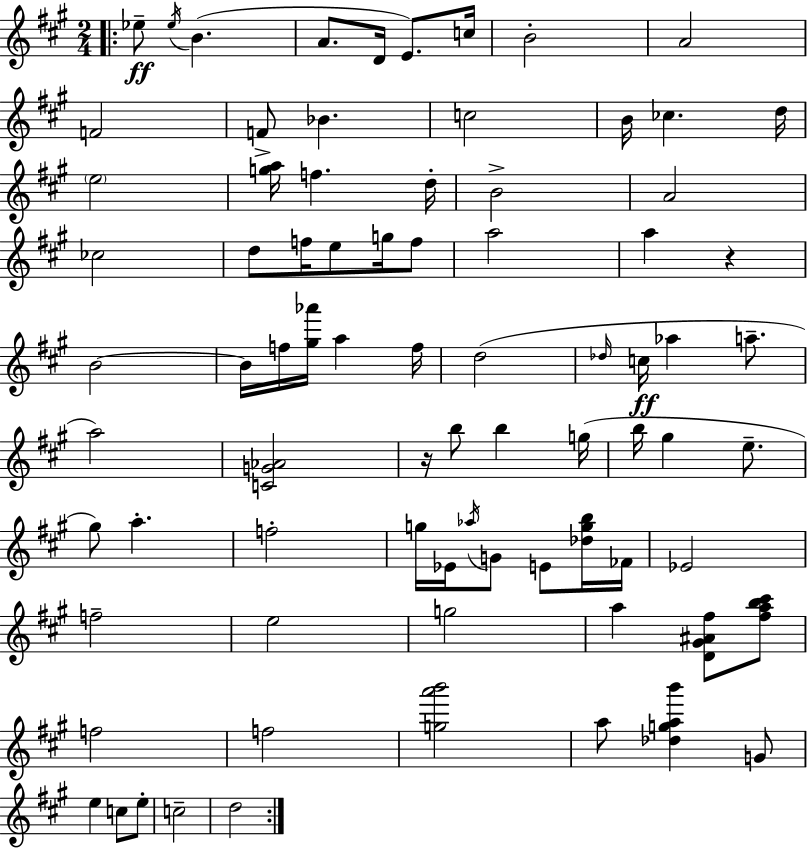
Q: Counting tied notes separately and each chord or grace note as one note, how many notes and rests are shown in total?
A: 79